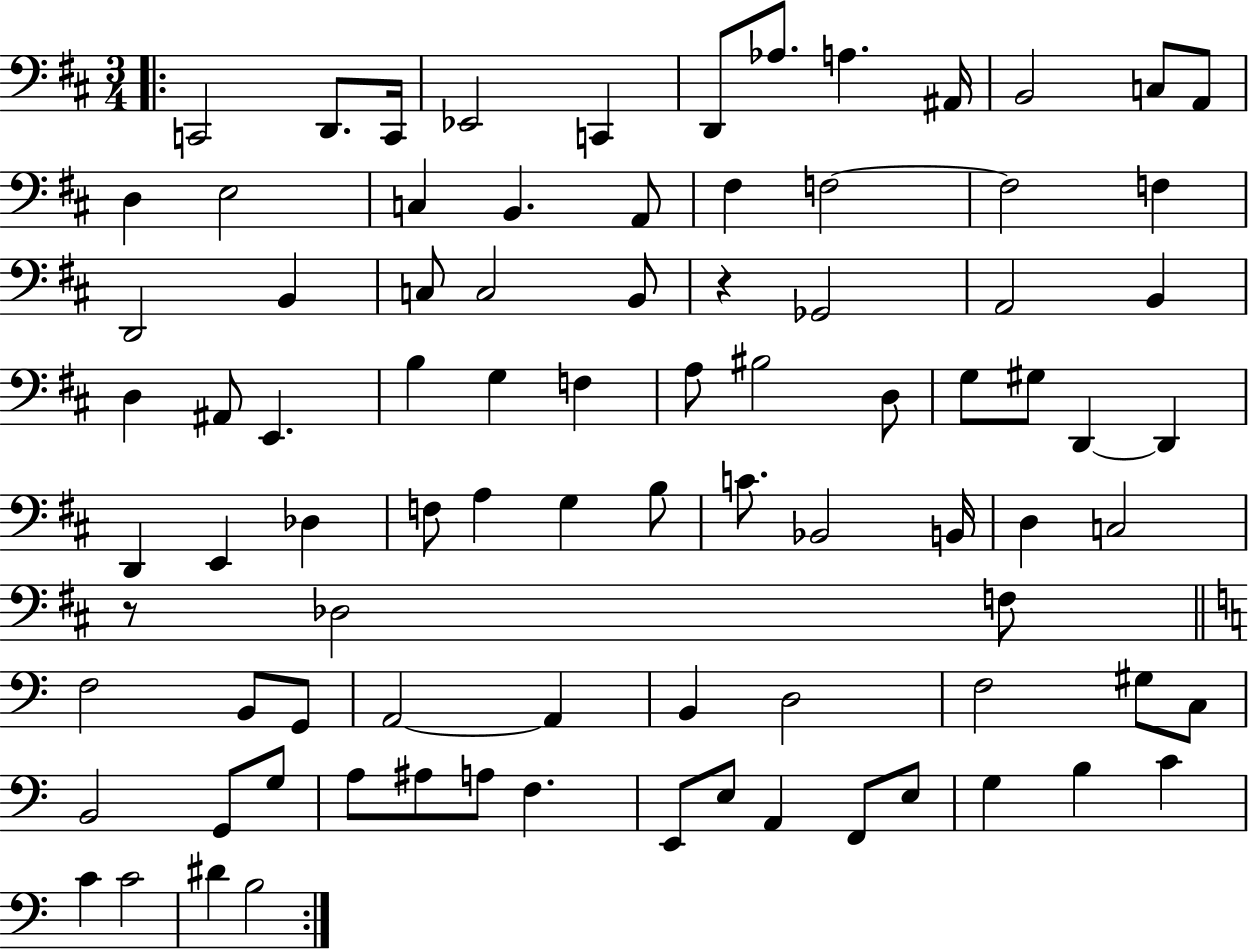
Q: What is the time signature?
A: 3/4